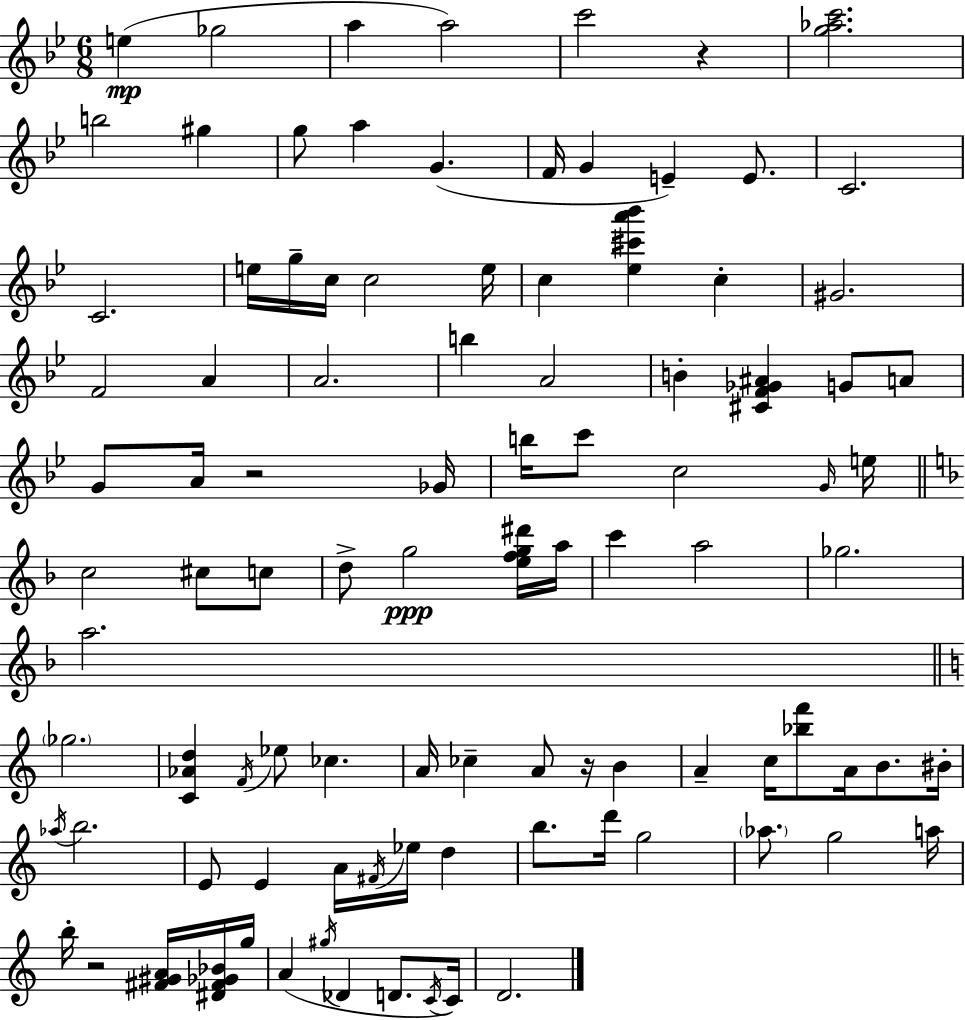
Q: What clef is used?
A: treble